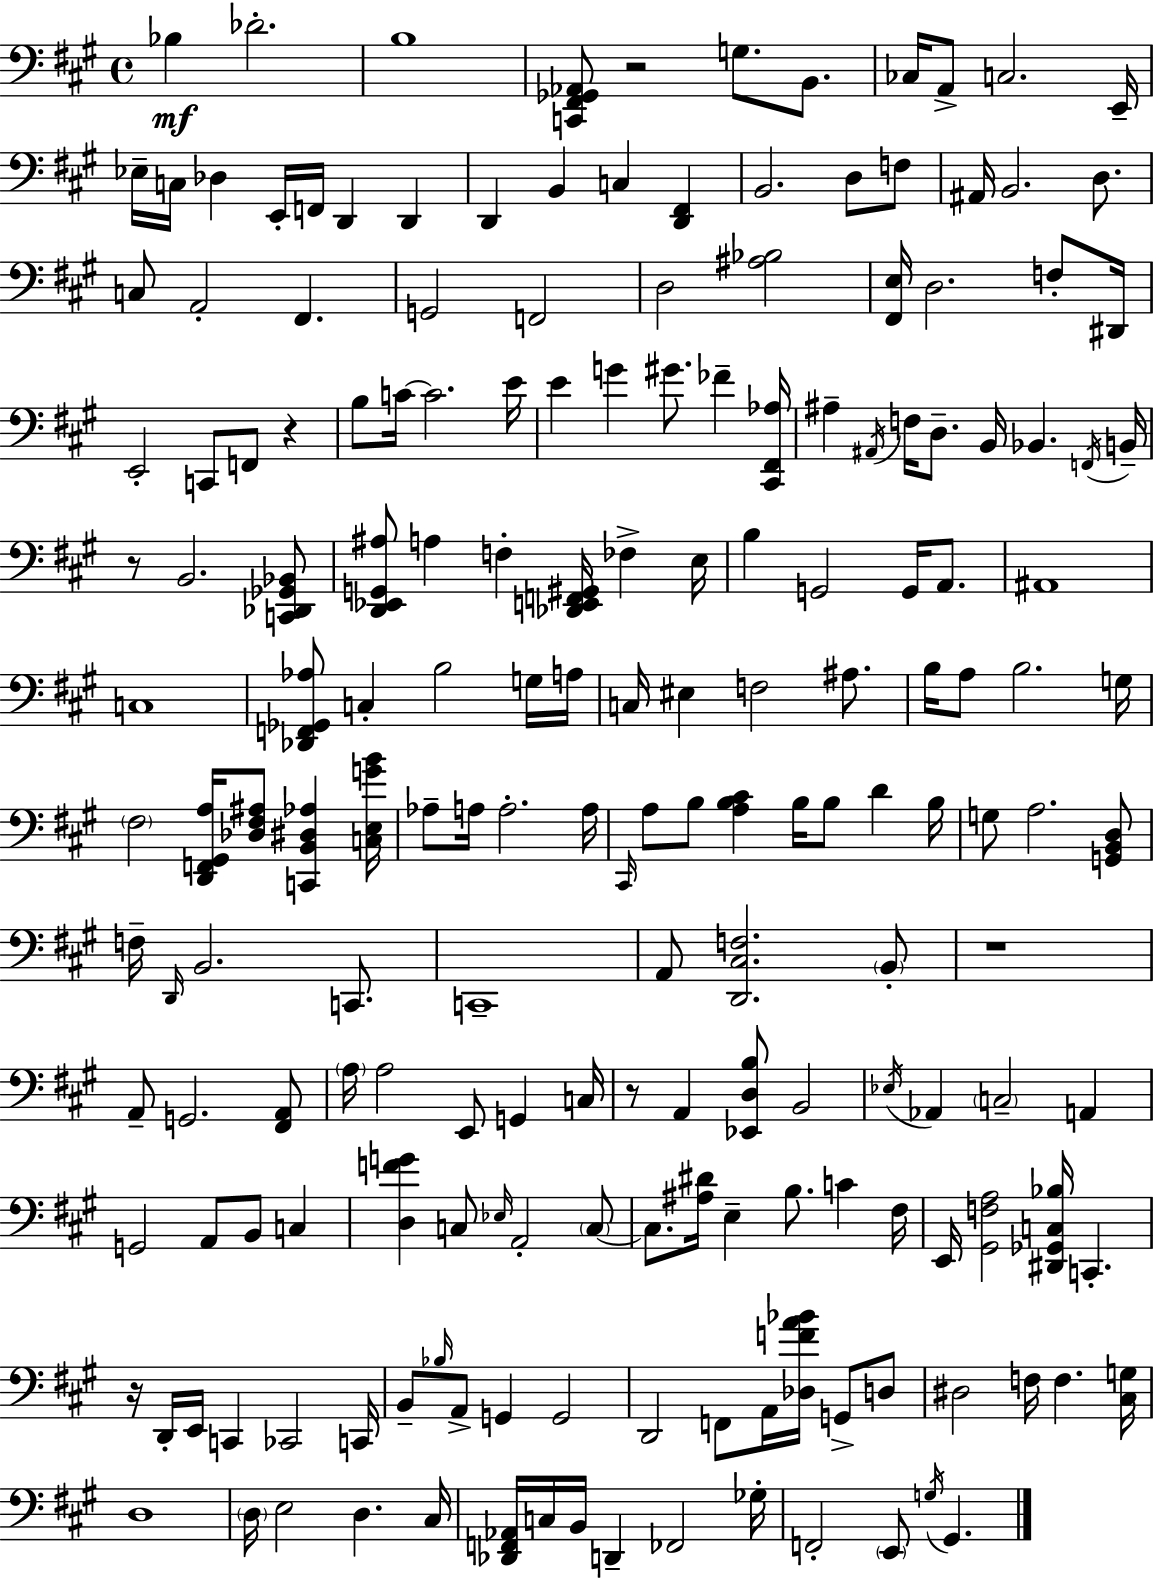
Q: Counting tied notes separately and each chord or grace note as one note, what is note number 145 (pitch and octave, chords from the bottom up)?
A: [G#2,F3,A3]